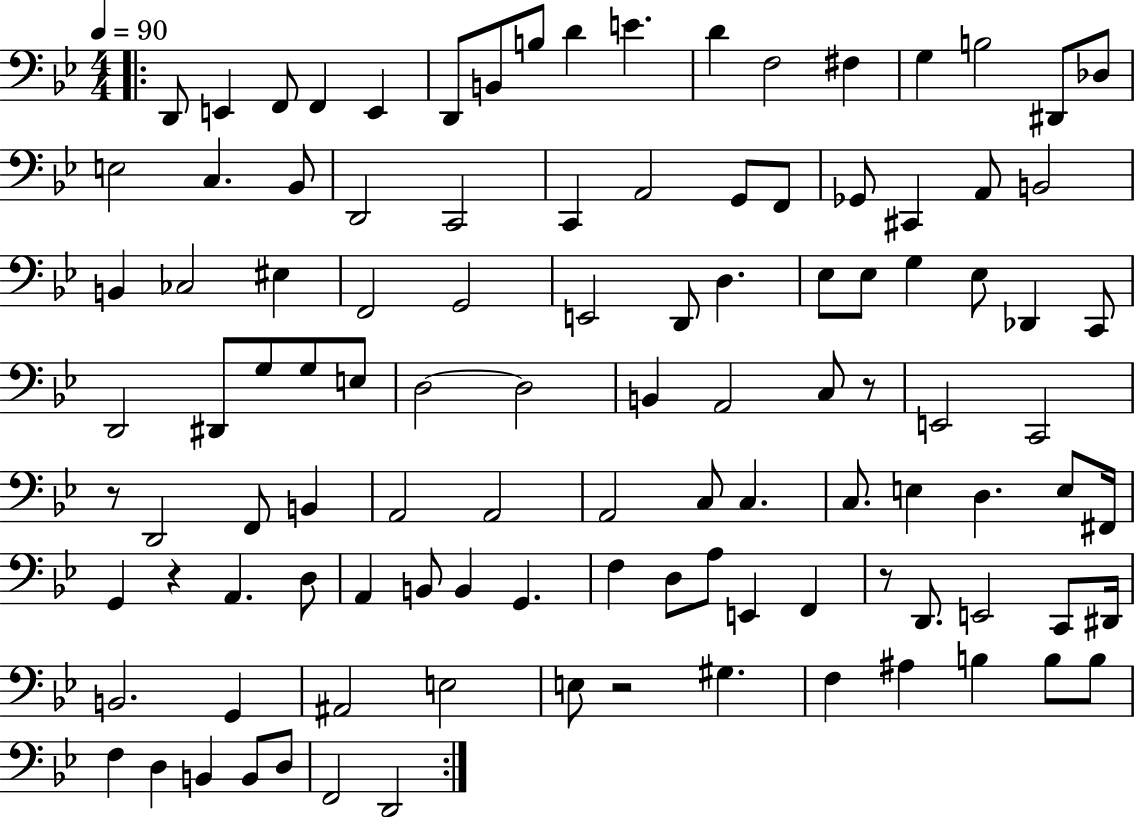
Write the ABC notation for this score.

X:1
T:
M:4/4
L:1/8
Q:1/4=90
K:Bb clef=bass
|: D,, =E,,2 F,, F,,2 =E,,2 | D,, =B,, =B, D2 =E3 | D2 F,4 ^F,2 | G,2 =B,4 ^D,, _D, |
=E,4 C,3 B,, | D,,4 C,,4 | C,,2 A,,4 G,, F,, | _G,, ^C,,2 A,, =B,,4 |
=B,,2 _C,4 ^E,2 | F,,4 G,,4 | =E,,4 D,, D,3 | E, E, G,2 E, _D,,2 C,, |
D,,4 ^D,, G, G, =E, | D,4- D,4 | =B,,2 A,,4 C, z | =E,,4 C,,4 |
z D,,4 F,, =B,,2 | A,,4 A,,4 | A,,4 C, C,3 | C,3/2 =E,2 D,3 =E, ^F,,/2 |
G,,2 z2 A,,3 D, | A,,2 =B,, =B,,2 G,,3 | F,2 D, A, =E,,2 F,,2 | z D,,3/2 =E,,4 C,, ^D,,/2 |
=B,,6 G,,2 | ^A,,4 =E,4 | =E, z4 ^G,3 | F,2 ^A,2 =B,2 =B, =B, |
F,2 D,2 =B,,2 =B,, D, | F,,4 D,,4 :|